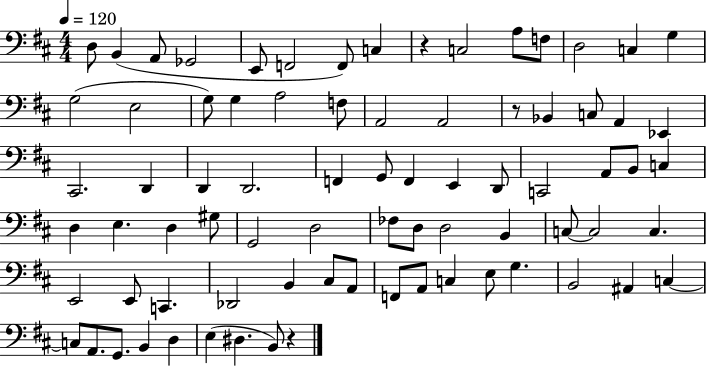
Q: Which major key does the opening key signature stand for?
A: D major